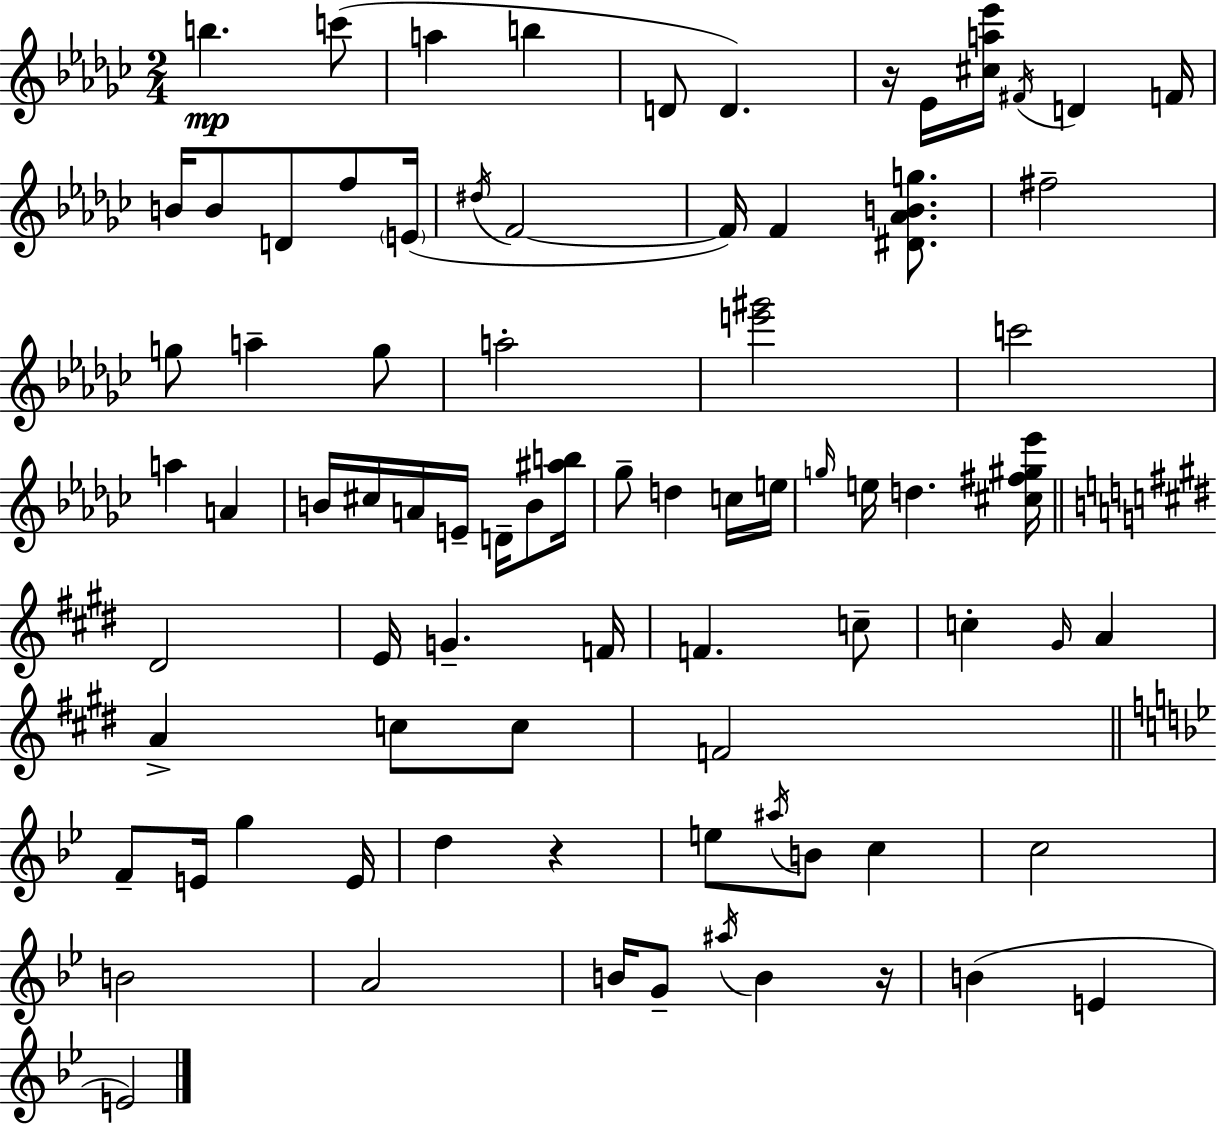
B5/q. C6/e A5/q B5/q D4/e D4/q. R/s Eb4/s [C#5,A5,Eb6]/s {F#4/s} D4/q F4/s B4/s B4/e D4/e F5/e E4/s {D#5/s} F4/h F4/s F4/q [D#4,Ab4,B4,G5]/e. F#5/h G5/e A5/q G5/e A5/h [E6,G#6]/h C6/h A5/q A4/q B4/s C#5/s A4/s E4/s D4/s B4/e [A#5,B5]/s Gb5/e D5/q C5/s E5/s {G5/s} E5/s D5/q. [C#5,F#5,G#5,Eb6]/s D#4/h E4/s G4/q. F4/s F4/q. C5/e C5/q {G#4/s} A4/q A4/q C5/e C5/e F4/h F4/e E4/s G5/q E4/s D5/q R/q E5/e {A#5/s} B4/e C5/q C5/h B4/h A4/h B4/s G4/e {A#5/s} B4/q R/s B4/q E4/q E4/h